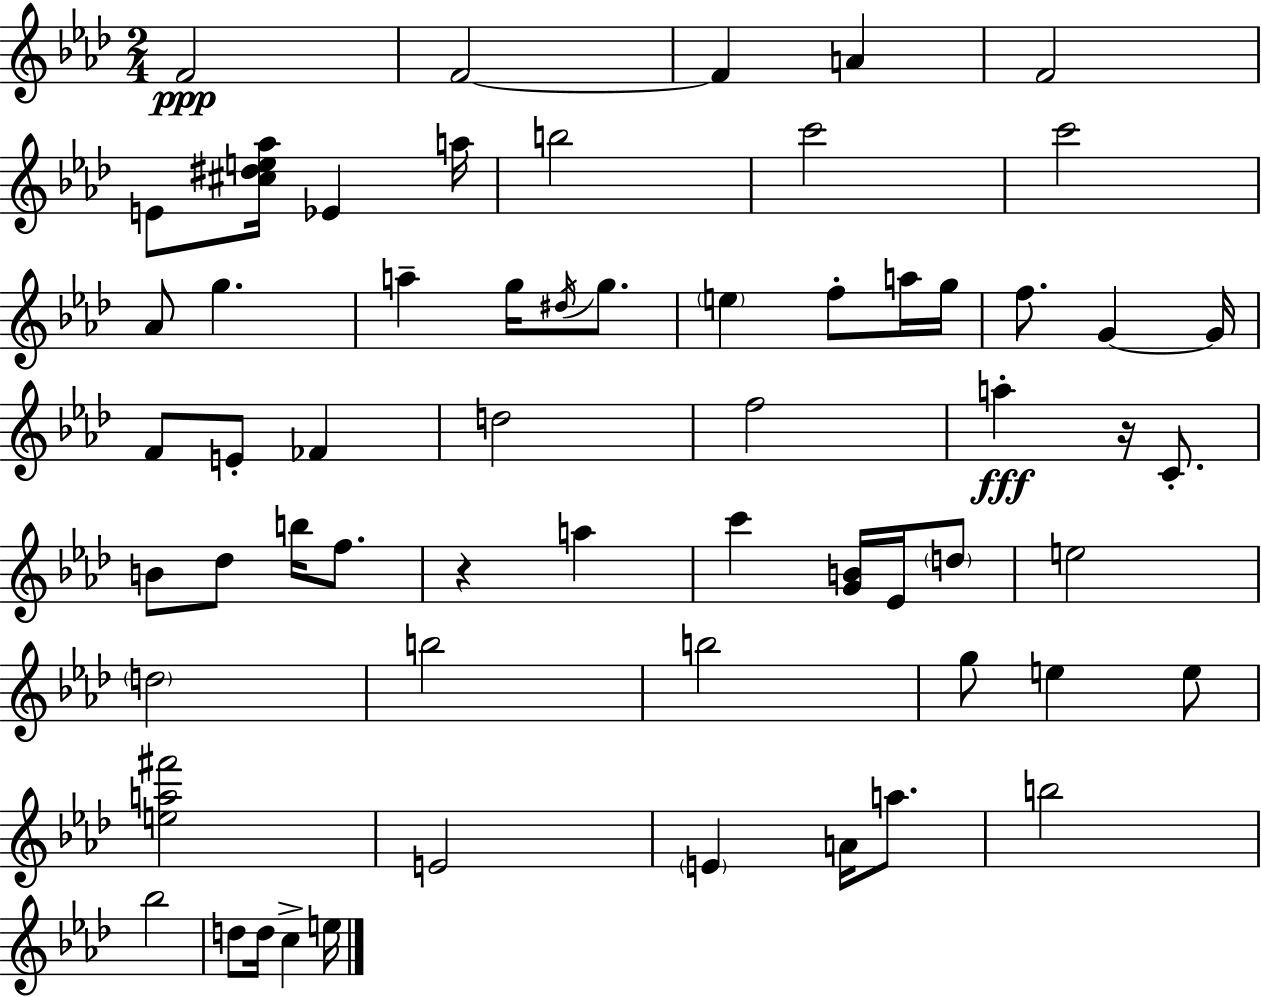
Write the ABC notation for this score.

X:1
T:
M:2/4
L:1/8
K:Fm
!ppp!F4 | F4- | F2 =A2 | F4 |
=E [^c^d=ea]/2 _E2 =a/2 | =b4 | c'4 | c'4 |
A g3 | !tenuto!=a2 g/2 {/^d/2} g3/2 | =e2 .f =a/2 g/2 | f3/2 G2- G/2 |
F .=E _F2 | =d4 | f4 | !fff!.=a2 z/2 .C3/2 |
=B d =b/2 f3/2 | z2 =a2 | c'2 [G=B]/2 E/2 =d | =e4 |
=d4 | =b4 | =b4 | g =e2 =e |
[=e=a^f']4 | =E4 | =E2 =A/2 =a3/2 | =b4 |
b4 | =d =d/2 !accent!c2 =e/2 |]